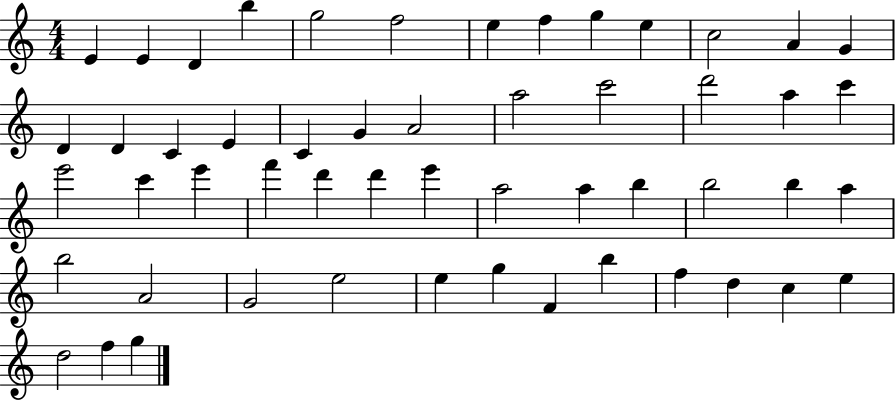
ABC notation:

X:1
T:
M:4/4
L:1/8
K:C
E2 E2 D2 b2 | g4 f4 | e2 f2 g2 e2 | c4 A2 G2 |
D2 D2 C2 E2 | C2 G2 A4 | a4 c'4 | d'4 a2 c'2 |
e'4 c'2 e'2 | f'2 d'2 d'2 e'2 | a4 a2 b2 | b4 b2 a2 |
b4 A4 | G4 e4 | e2 g2 F2 b2 | f2 d2 c2 e2 |
d4 f2 g2 |]